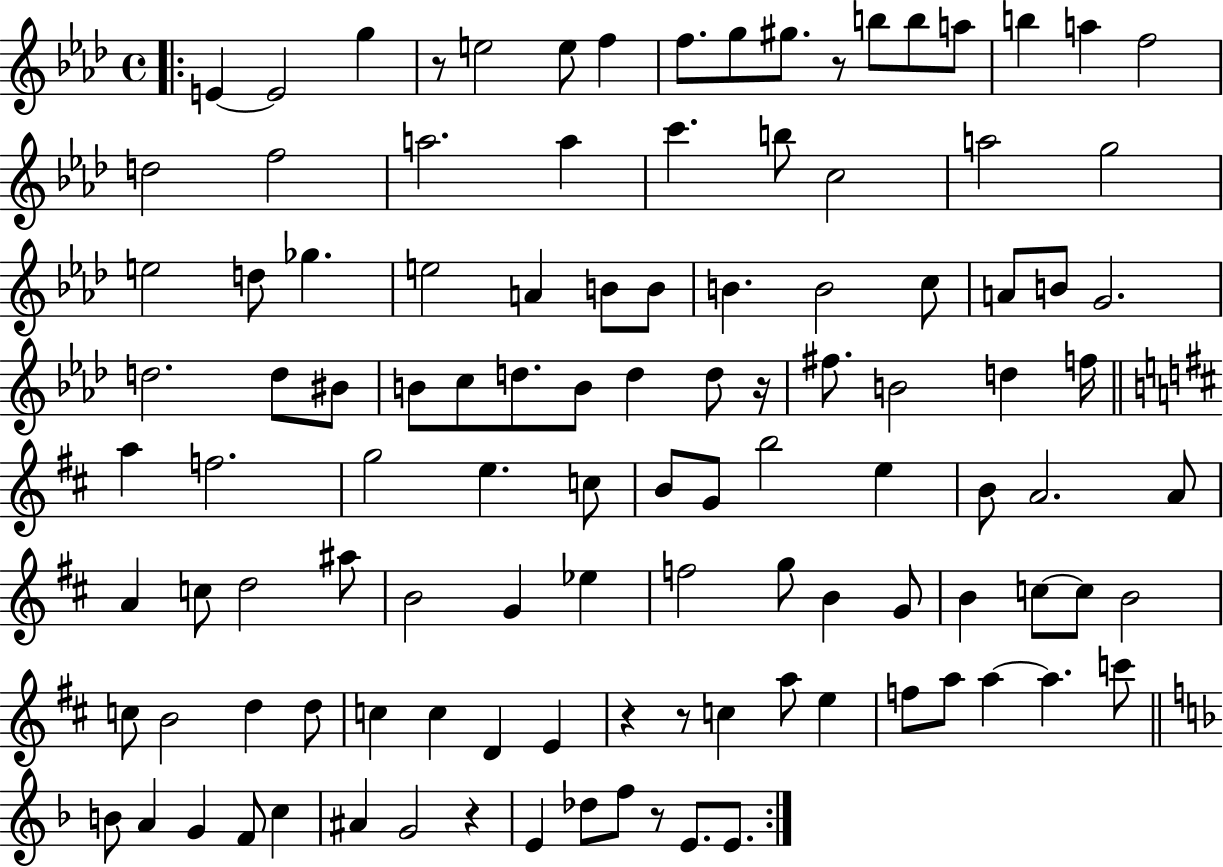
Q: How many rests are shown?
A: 7